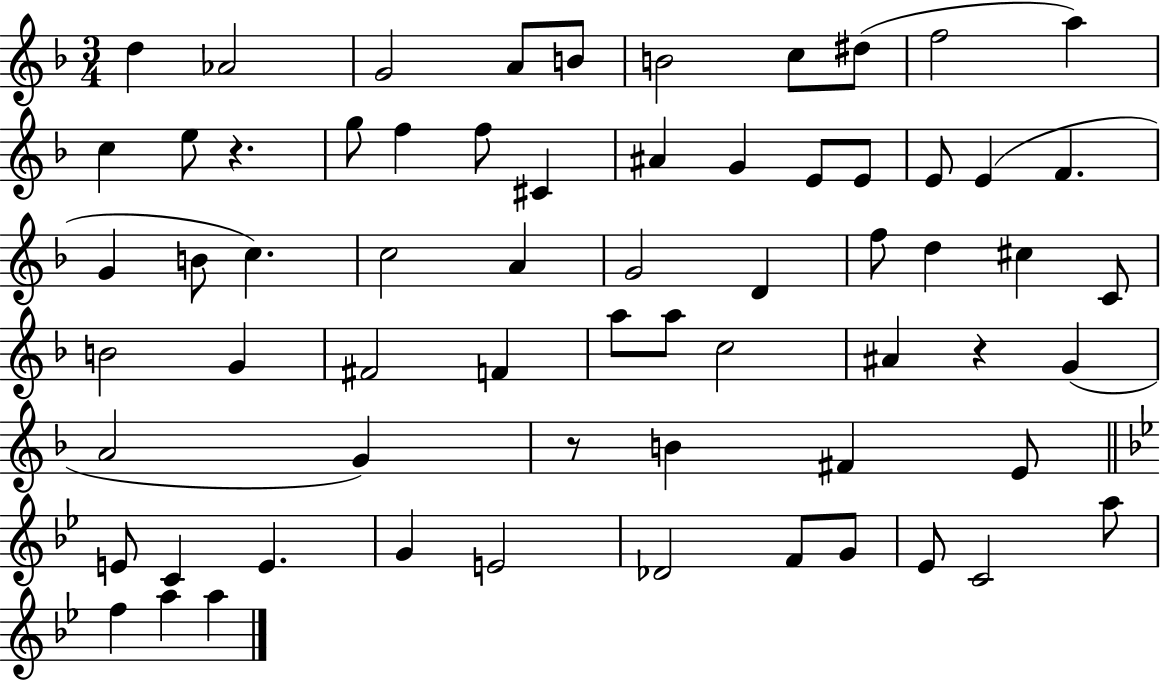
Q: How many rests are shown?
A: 3